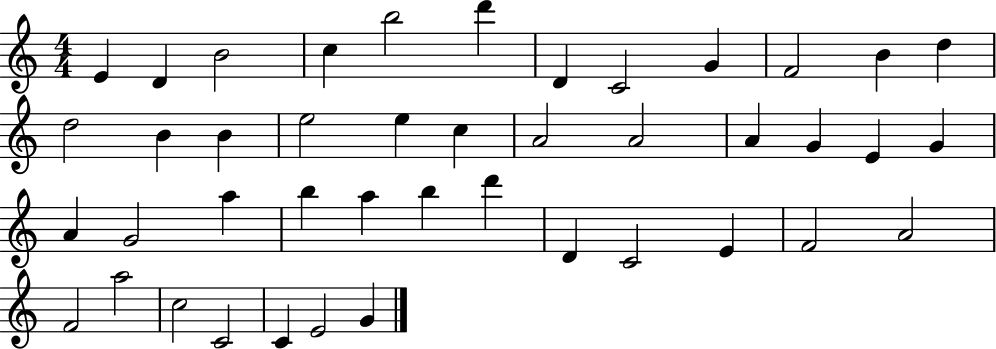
X:1
T:
M:4/4
L:1/8
K:C
E2 D2 B4 | c2 b4 d'2 | D2 C4 G2 | F4 B2 d2 |
d4 B2 B2 | e4 e2 c2 | A4 A4 | A2 G2 E2 G2 |
A2 G4 a2 | b2 a2 b2 d'2 | D2 C4 E2 | F4 A4 |
F4 a4 | c4 C4 | C2 E4 G2 |]